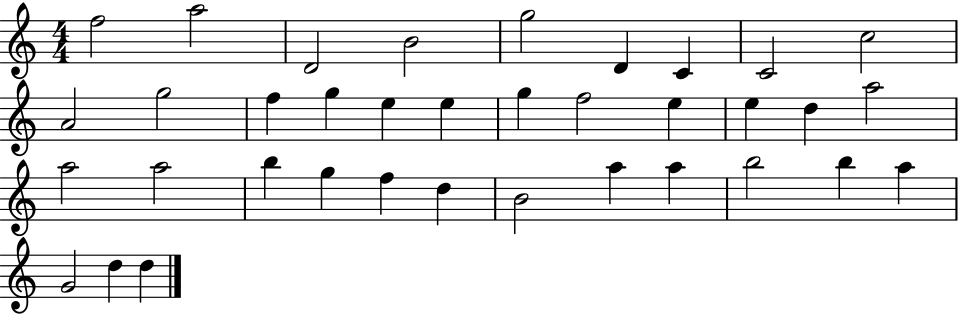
X:1
T:
M:4/4
L:1/8
K:C
f4 a4 | D4 B4 | g4 D2 C2 | C4 c4 |
A4 g4 | f2 g2 e2 e2 | g2 f4 e2 | e2 d2 a4 |
a4 a4 | b2 g2 f2 d2 | B4 a2 a2 | b4 b2 a2 |
G4 d2 d2 |]